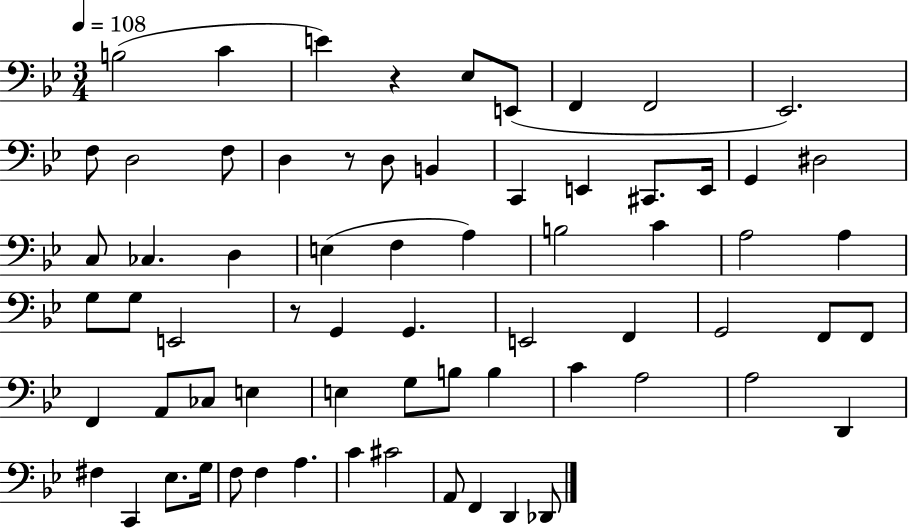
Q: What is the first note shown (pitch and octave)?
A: B3